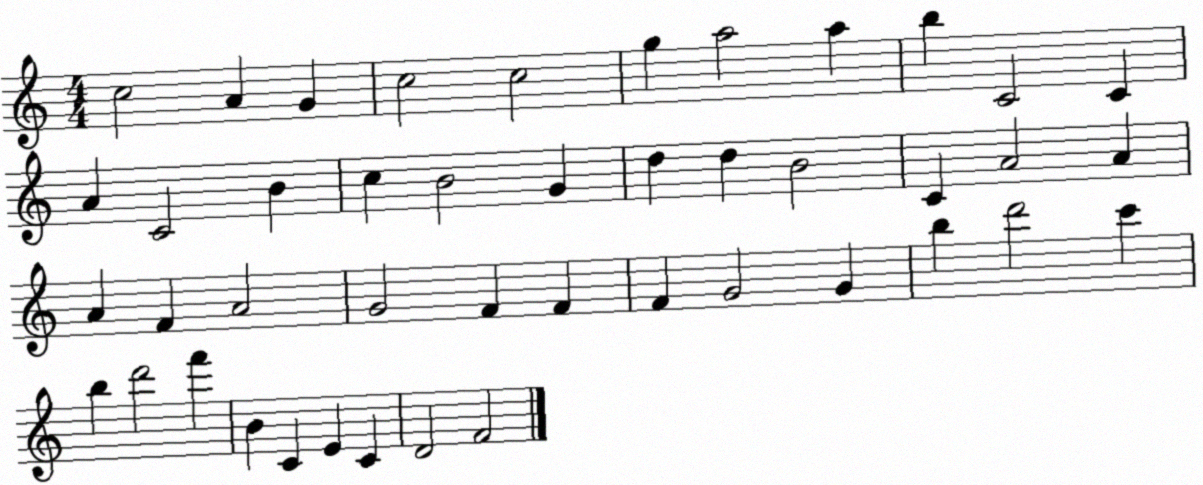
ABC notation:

X:1
T:
M:4/4
L:1/8
K:C
c4 A2 G2 | c4 c4 | g2 a4 a2 | b2 C4 C2 |
A2 C4 B2 | c2 B4 G2 | d2 d2 B4 | C2 A4 A2 |
A2 F2 A4 | G4 F2 F2 | F2 G4 G2 | b2 d'4 c'2 |
b2 d'4 f'2 | B2 C2 E2 C2 | D4 F4 |]